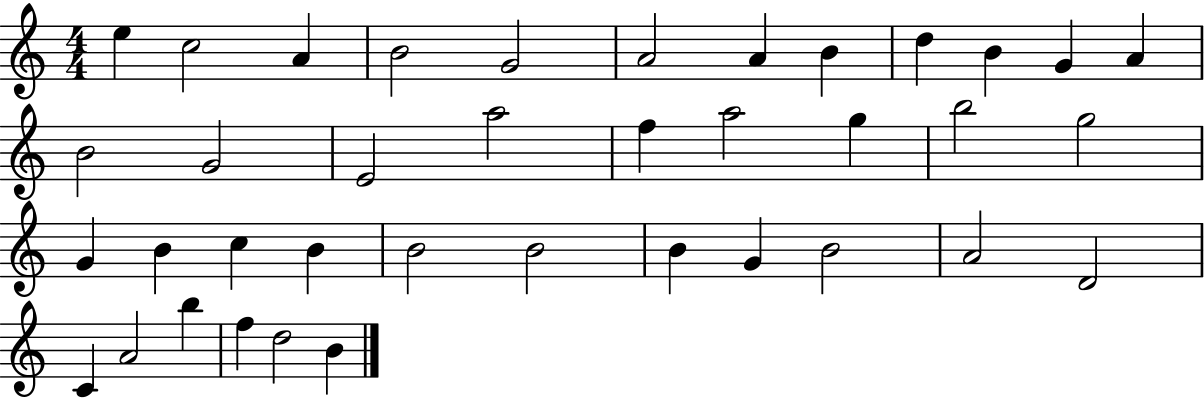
{
  \clef treble
  \numericTimeSignature
  \time 4/4
  \key c \major
  e''4 c''2 a'4 | b'2 g'2 | a'2 a'4 b'4 | d''4 b'4 g'4 a'4 | \break b'2 g'2 | e'2 a''2 | f''4 a''2 g''4 | b''2 g''2 | \break g'4 b'4 c''4 b'4 | b'2 b'2 | b'4 g'4 b'2 | a'2 d'2 | \break c'4 a'2 b''4 | f''4 d''2 b'4 | \bar "|."
}